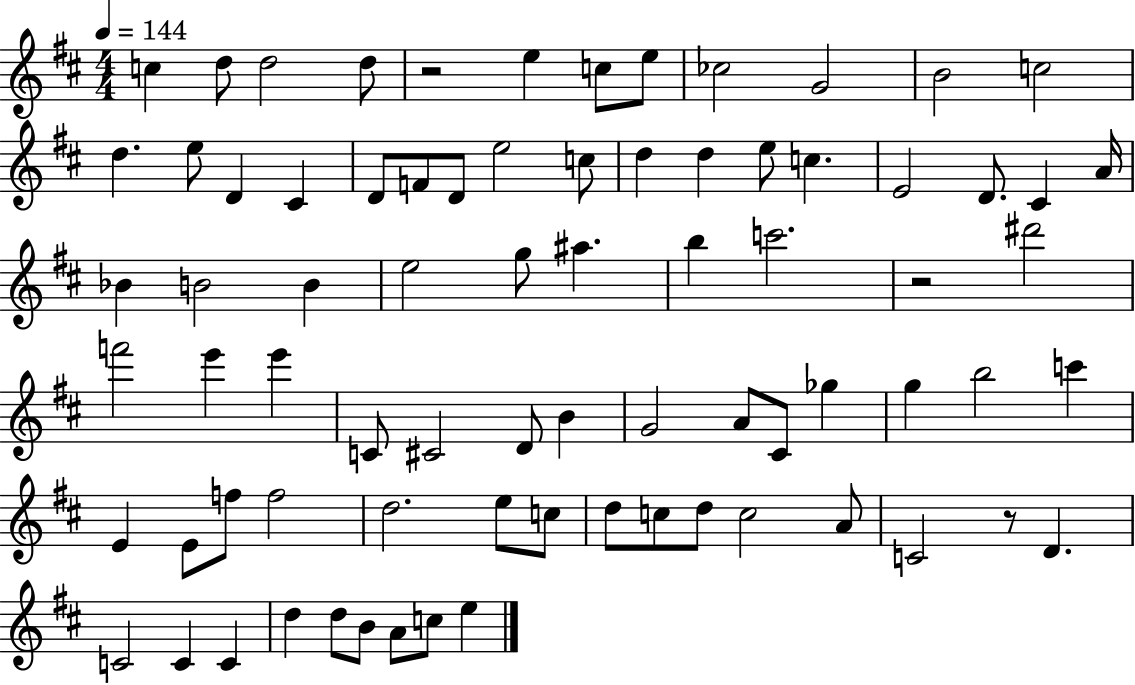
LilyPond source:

{
  \clef treble
  \numericTimeSignature
  \time 4/4
  \key d \major
  \tempo 4 = 144
  c''4 d''8 d''2 d''8 | r2 e''4 c''8 e''8 | ces''2 g'2 | b'2 c''2 | \break d''4. e''8 d'4 cis'4 | d'8 f'8 d'8 e''2 c''8 | d''4 d''4 e''8 c''4. | e'2 d'8. cis'4 a'16 | \break bes'4 b'2 b'4 | e''2 g''8 ais''4. | b''4 c'''2. | r2 dis'''2 | \break f'''2 e'''4 e'''4 | c'8 cis'2 d'8 b'4 | g'2 a'8 cis'8 ges''4 | g''4 b''2 c'''4 | \break e'4 e'8 f''8 f''2 | d''2. e''8 c''8 | d''8 c''8 d''8 c''2 a'8 | c'2 r8 d'4. | \break c'2 c'4 c'4 | d''4 d''8 b'8 a'8 c''8 e''4 | \bar "|."
}